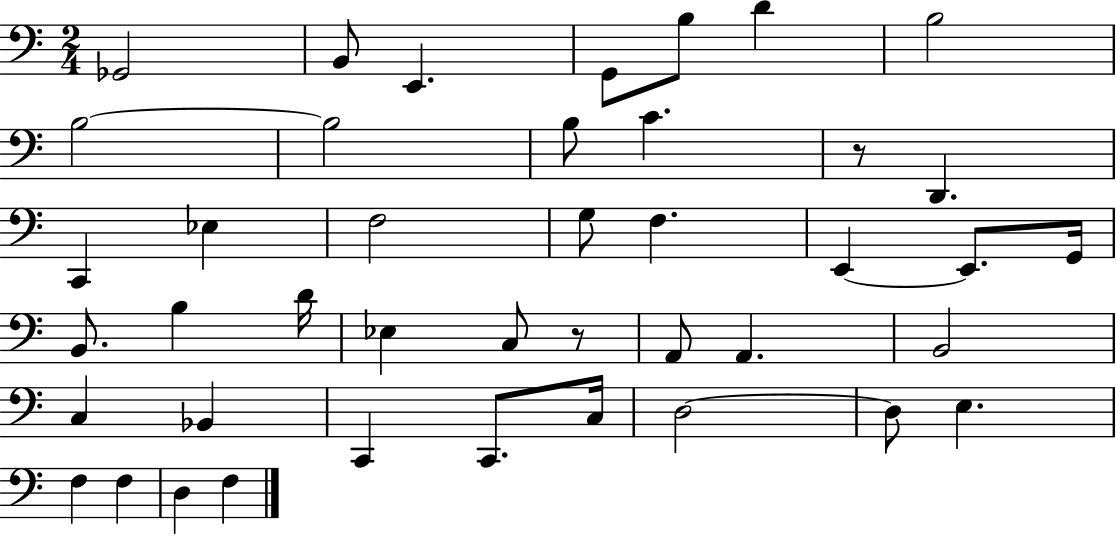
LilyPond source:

{
  \clef bass
  \numericTimeSignature
  \time 2/4
  \key c \major
  ges,2 | b,8 e,4. | g,8 b8 d'4 | b2 | \break b2~ | b2 | b8 c'4. | r8 d,4. | \break c,4 ees4 | f2 | g8 f4. | e,4~ e,8. g,16 | \break b,8. b4 d'16 | ees4 c8 r8 | a,8 a,4. | b,2 | \break c4 bes,4 | c,4 c,8. c16 | d2~ | d8 e4. | \break f4 f4 | d4 f4 | \bar "|."
}